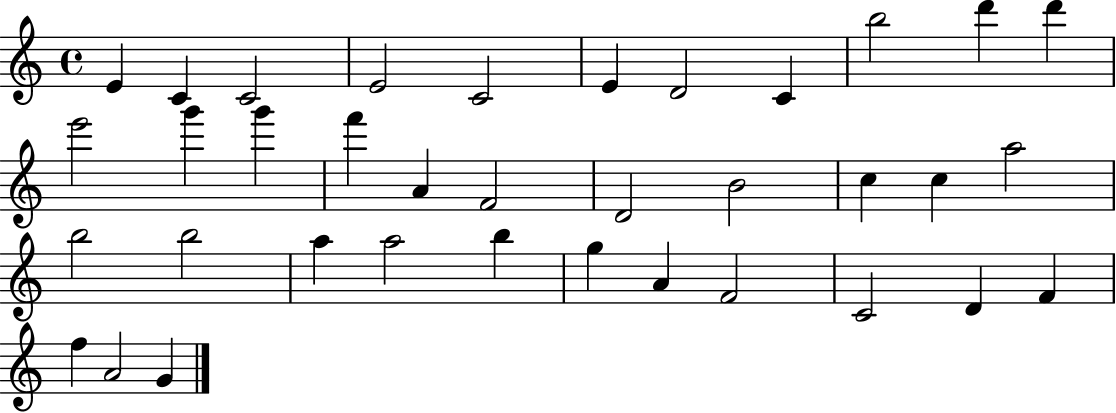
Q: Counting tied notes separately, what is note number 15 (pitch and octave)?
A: F6